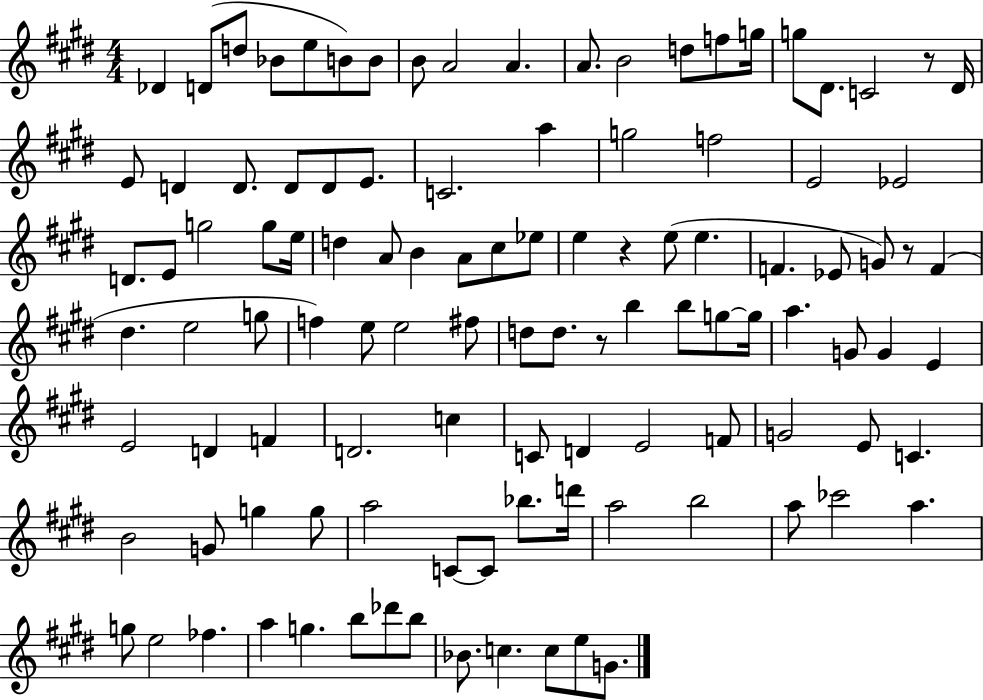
{
  \clef treble
  \numericTimeSignature
  \time 4/4
  \key e \major
  des'4 d'8( d''8 bes'8 e''8 b'8) b'8 | b'8 a'2 a'4. | a'8. b'2 d''8 f''8 g''16 | g''8 dis'8. c'2 r8 dis'16 | \break e'8 d'4 d'8. d'8 d'8 e'8. | c'2. a''4 | g''2 f''2 | e'2 ees'2 | \break d'8. e'8 g''2 g''8 e''16 | d''4 a'8 b'4 a'8 cis''8 ees''8 | e''4 r4 e''8( e''4. | f'4. ees'8 g'8) r8 f'4( | \break dis''4. e''2 g''8 | f''4) e''8 e''2 fis''8 | d''8 d''8. r8 b''4 b''8 g''8~ g''16 | a''4. g'8 g'4 e'4 | \break e'2 d'4 f'4 | d'2. c''4 | c'8 d'4 e'2 f'8 | g'2 e'8 c'4. | \break b'2 g'8 g''4 g''8 | a''2 c'8~ c'8 bes''8. d'''16 | a''2 b''2 | a''8 ces'''2 a''4. | \break g''8 e''2 fes''4. | a''4 g''4. b''8 des'''8 b''8 | bes'8. c''4. c''8 e''8 g'8. | \bar "|."
}